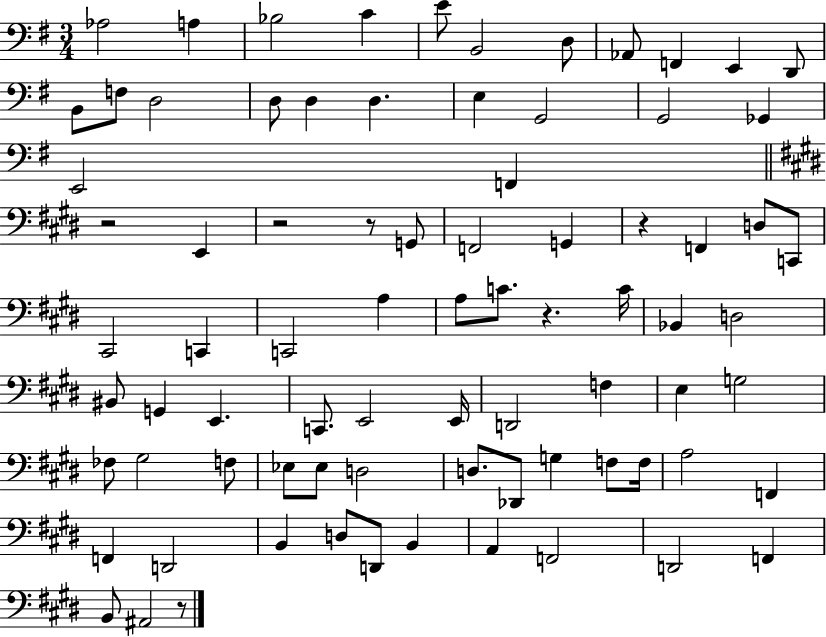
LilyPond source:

{
  \clef bass
  \numericTimeSignature
  \time 3/4
  \key g \major
  aes2 a4 | bes2 c'4 | e'8 b,2 d8 | aes,8 f,4 e,4 d,8 | \break b,8 f8 d2 | d8 d4 d4. | e4 g,2 | g,2 ges,4 | \break e,2 f,4 | \bar "||" \break \key e \major r2 e,4 | r2 r8 g,8 | f,2 g,4 | r4 f,4 d8 c,8 | \break cis,2 c,4 | c,2 a4 | a8 c'8. r4. c'16 | bes,4 d2 | \break bis,8 g,4 e,4. | c,8. e,2 e,16 | d,2 f4 | e4 g2 | \break fes8 gis2 f8 | ees8 ees8 d2 | d8. des,8 g4 f8 f16 | a2 f,4 | \break f,4 d,2 | b,4 d8 d,8 b,4 | a,4 f,2 | d,2 f,4 | \break b,8 ais,2 r8 | \bar "|."
}